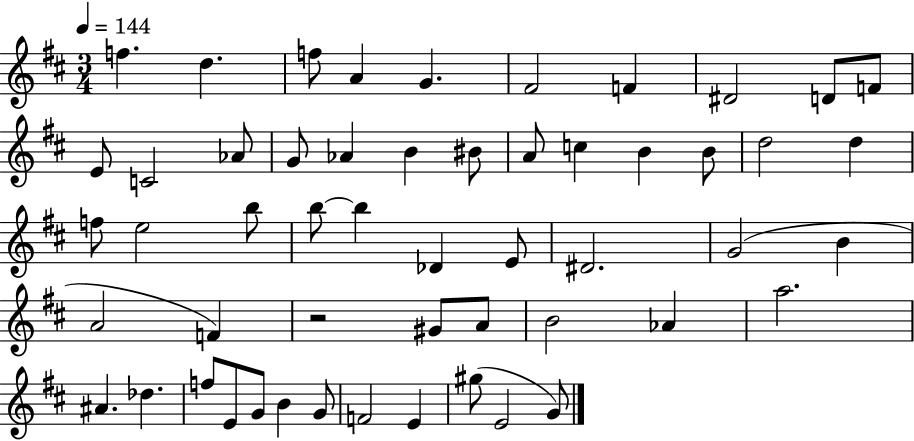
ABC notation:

X:1
T:
M:3/4
L:1/8
Q:1/4=144
K:D
=f3 d3 | =f A2 G3 | F4 =F2 | ^D4 =D =F |
E =C4 _A | G _A2 B2 ^B | A =c2 B2 B | d4 d2 |
=f e4 b | b- b2 _D2 E | ^D6 | (G4 B2 |
A4 =F2) | z4 ^G A | B4 _A2 | a6 |
^A3 _d3 | =f E G B2 G | =F4 E2 | (^g E4 =G) |]